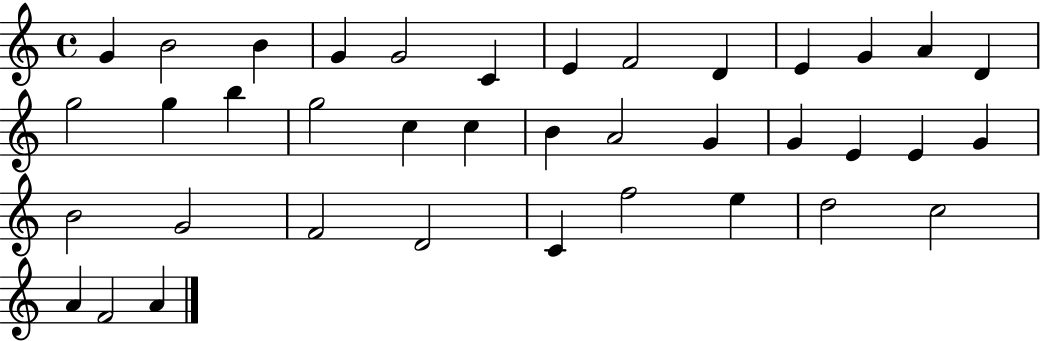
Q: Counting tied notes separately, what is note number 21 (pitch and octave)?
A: A4